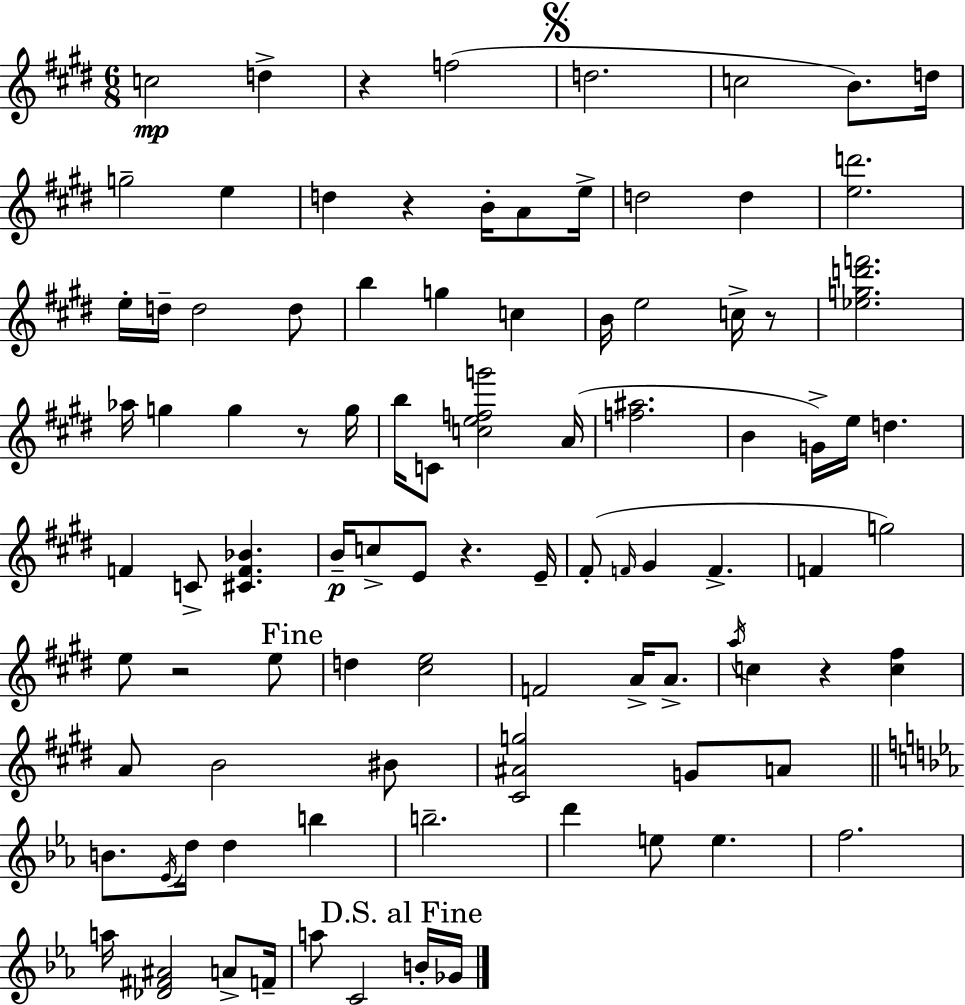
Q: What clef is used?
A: treble